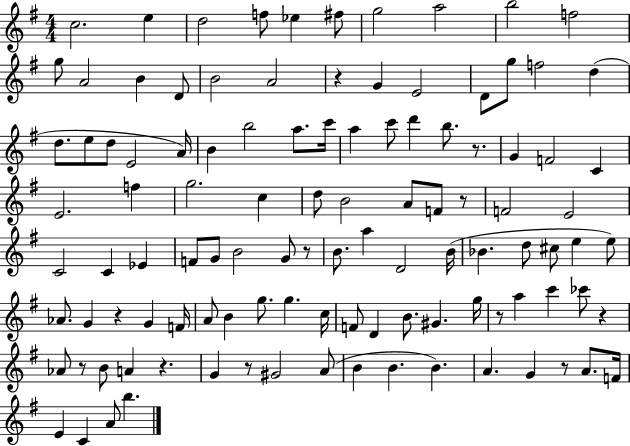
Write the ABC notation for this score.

X:1
T:
M:4/4
L:1/8
K:G
c6 e2 | d4 =f _e2 ^f | g4 a4 | b4 =f4 |
g A4 B2 D | B4 A4 | z2 G2 E4 | D g =f4 (d2 |
d3/2 e d E4 A/2) | B2 b4 a3/2 c'/2 | a2 c' d'2 b3/2 z3/2 | G2 =F4 C2 |
E6 =f2 | g6 c2 | d B4 A =F z | =F4 E4 |
C4 C2 _E2 | =F G B4 G z | B3/2 a2 D4 (B/2 | _B3 d ^c e2 e) |
_A3/2 G2 z2 G2 =F/2 | A B2 g3/2 g3 c/2 | =F D2 B3/2 ^G3 =g/2 | z a2 c'2 _c' z2 |
_A z B =A2 z3 | G2 z ^G4 (A | B2 B3 B3) | A3 G2 z A3/2 =F/2 |
E2 C2 A b3 |]